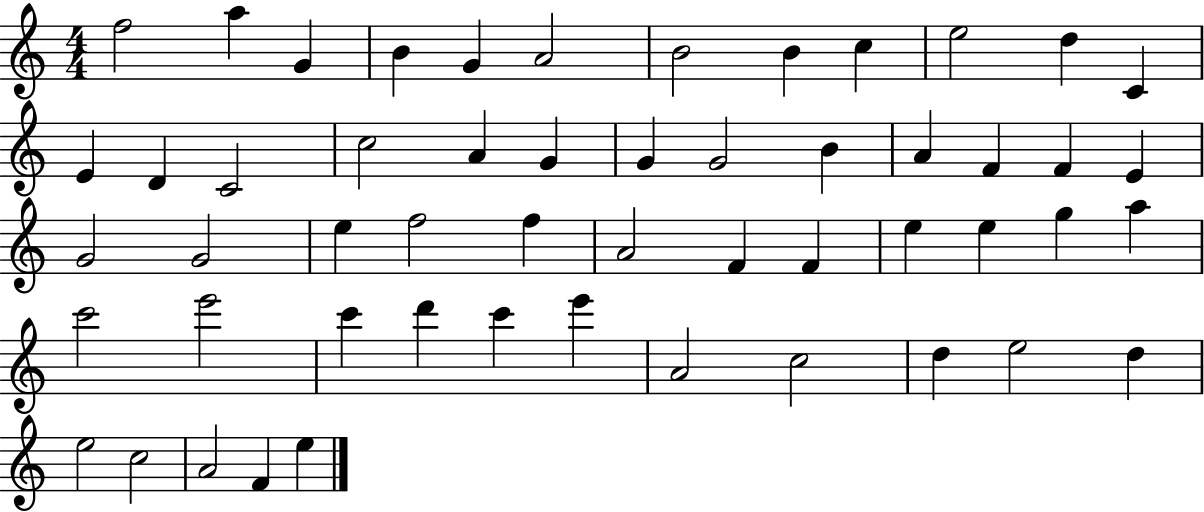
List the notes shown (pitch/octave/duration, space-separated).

F5/h A5/q G4/q B4/q G4/q A4/h B4/h B4/q C5/q E5/h D5/q C4/q E4/q D4/q C4/h C5/h A4/q G4/q G4/q G4/h B4/q A4/q F4/q F4/q E4/q G4/h G4/h E5/q F5/h F5/q A4/h F4/q F4/q E5/q E5/q G5/q A5/q C6/h E6/h C6/q D6/q C6/q E6/q A4/h C5/h D5/q E5/h D5/q E5/h C5/h A4/h F4/q E5/q